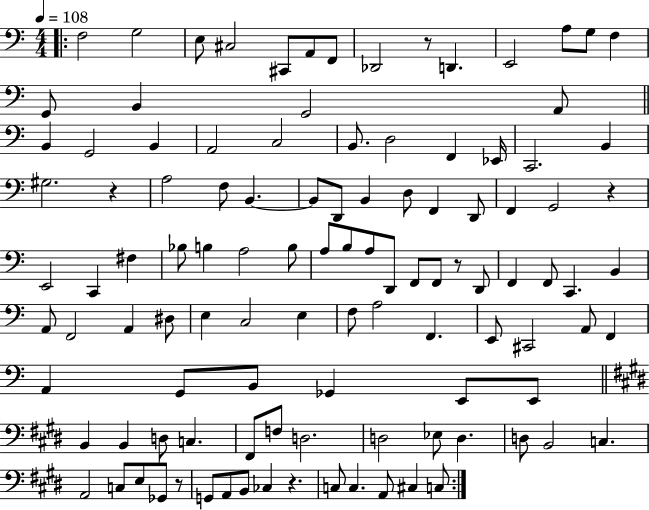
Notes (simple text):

F3/h G3/h E3/e C#3/h C#2/e A2/e F2/e Db2/h R/e D2/q. E2/h A3/e G3/e F3/q G2/e B2/q G2/h A2/e B2/q G2/h B2/q A2/h C3/h B2/e. D3/h F2/q Eb2/s C2/h. B2/q G#3/h. R/q A3/h F3/e B2/q. B2/e D2/e B2/q D3/e F2/q D2/e F2/q G2/h R/q E2/h C2/q F#3/q Bb3/e B3/q A3/h B3/e A3/e B3/e A3/e D2/e F2/e F2/e R/e D2/e F2/q F2/e C2/q. B2/q A2/e F2/h A2/q D#3/e E3/q C3/h E3/q F3/e A3/h F2/q. E2/e C#2/h A2/e F2/q A2/q G2/e B2/e Gb2/q E2/e E2/e B2/q B2/q D3/e C3/q. F#2/e F3/e D3/h. D3/h Eb3/e D3/q. D3/e B2/h C3/q. A2/h C3/e E3/e Gb2/e R/e G2/e A2/e B2/e Cb3/q R/q. C3/e C3/q. A2/e C#3/q C3/e